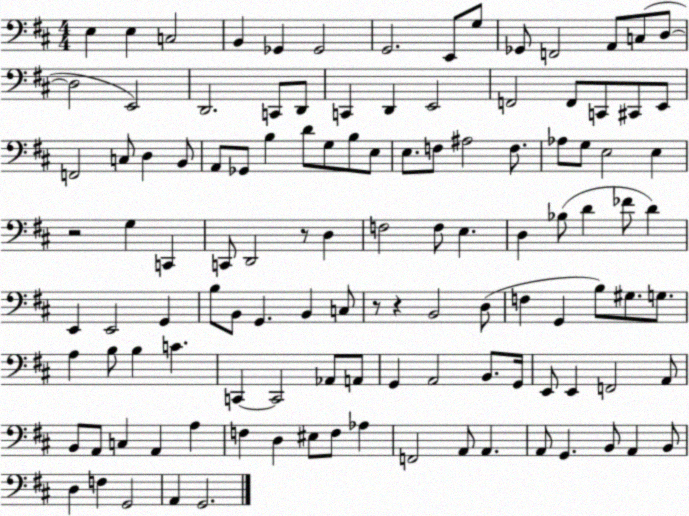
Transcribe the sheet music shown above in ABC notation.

X:1
T:
M:4/4
L:1/8
K:D clef=bass
E,2 E,2 =C,4 | B,,2 _G,,2 _G,,4 | G,,6 E,, G, | _G,, =F,,4 A,, (=C, D,- |
D,4 E,,4) | D,,6 =C,, D,, | =C,,2 D,,2 E,,4 | =F,,4 =F,, =C,, ^C,, E,, |
=F,,4 =C, D,2 B,, | A,, _G,, B,2 D =G, B, E, | E,3/2 =F, ^A,4 =F,3/2 | _A, G, E,4 E,2 |
z4 G,2 =C,,2 | =C,, D,,4 z D,2 | =F,4 =F, E,3 | D,2 (_B, D2 _F D2) |
E,,2 E,,4 G,,2 | B, B,, G,,3 B,,2 =C, | z z2 B,,4 (D, | =F,2 G,,2 B,) ^G,3/2 =G,3/2 |
A,2 B, B,2 =C3 | =C,,2- =C,,4 _A,, =A,, | G,,2 A,,4 B,,3/2 G,,/2 | E,, E,,2 =F,,4 A,, |
B,, A,, =C,2 A,,2 A,2 | =F,2 D,2 ^E, =F, _A,2 | =F,,4 A,, A,,3 | A,, G,,3 B,, A,,2 B,, |
D,2 =F,2 G,,4 | A,,2 G,,6 |]